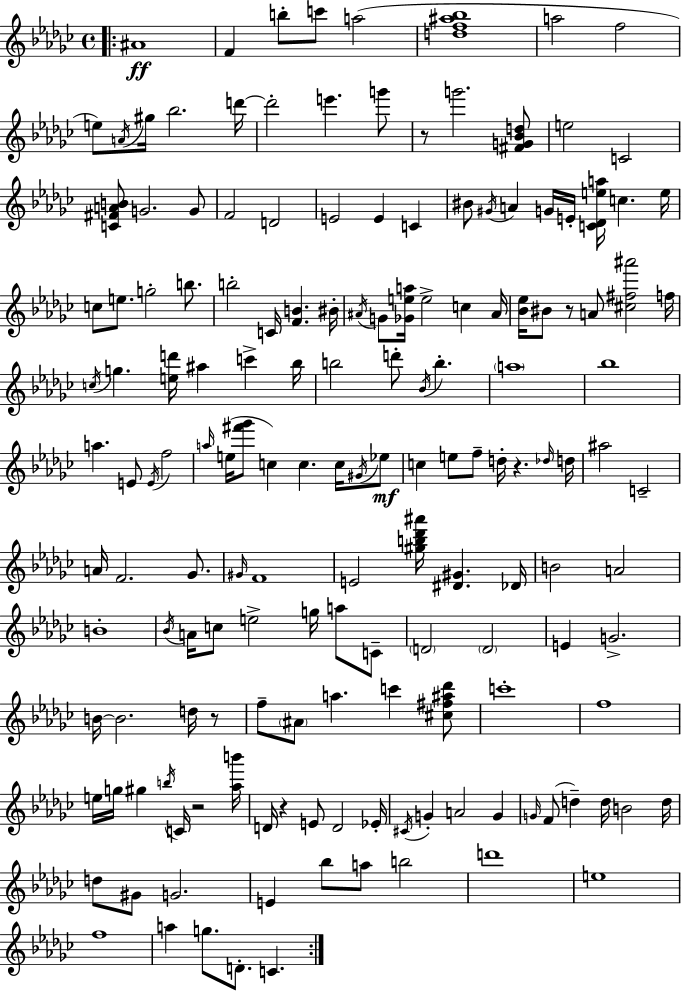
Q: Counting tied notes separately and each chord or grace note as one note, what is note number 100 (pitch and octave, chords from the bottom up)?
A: Bb4